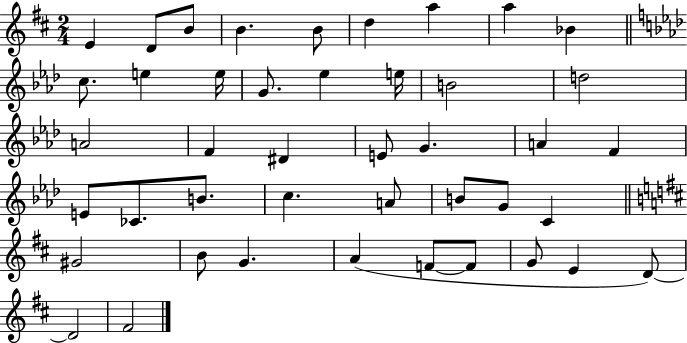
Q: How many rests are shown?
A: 0